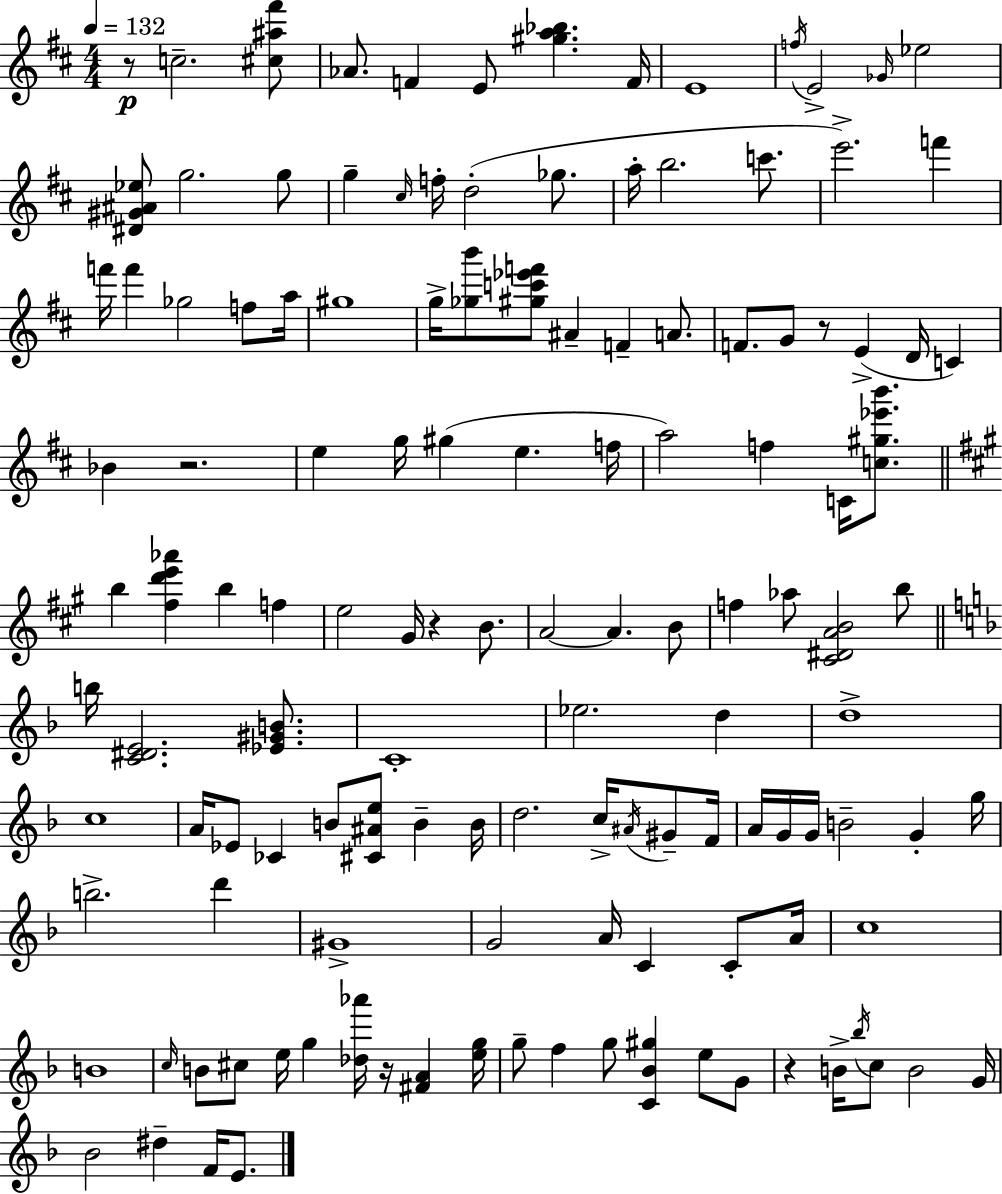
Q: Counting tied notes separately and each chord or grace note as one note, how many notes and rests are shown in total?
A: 131